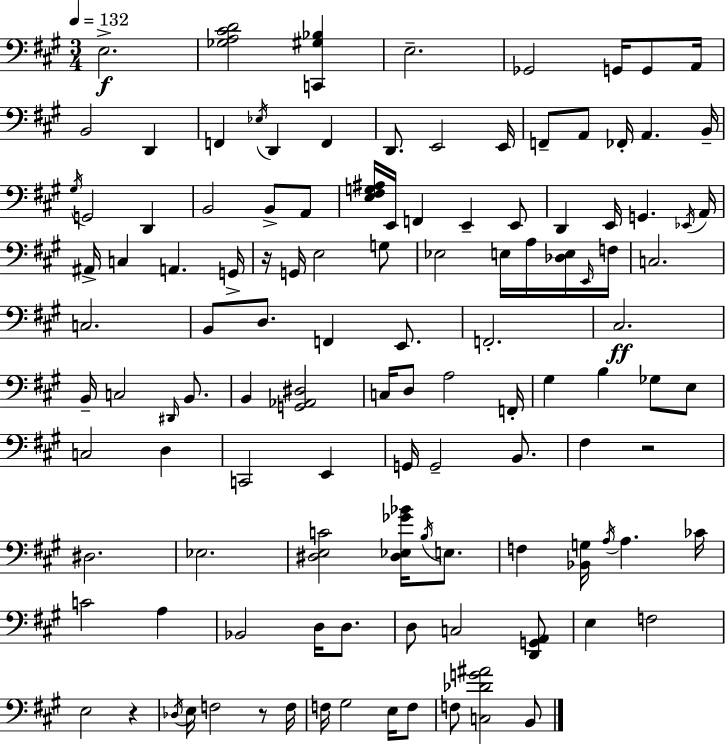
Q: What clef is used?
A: bass